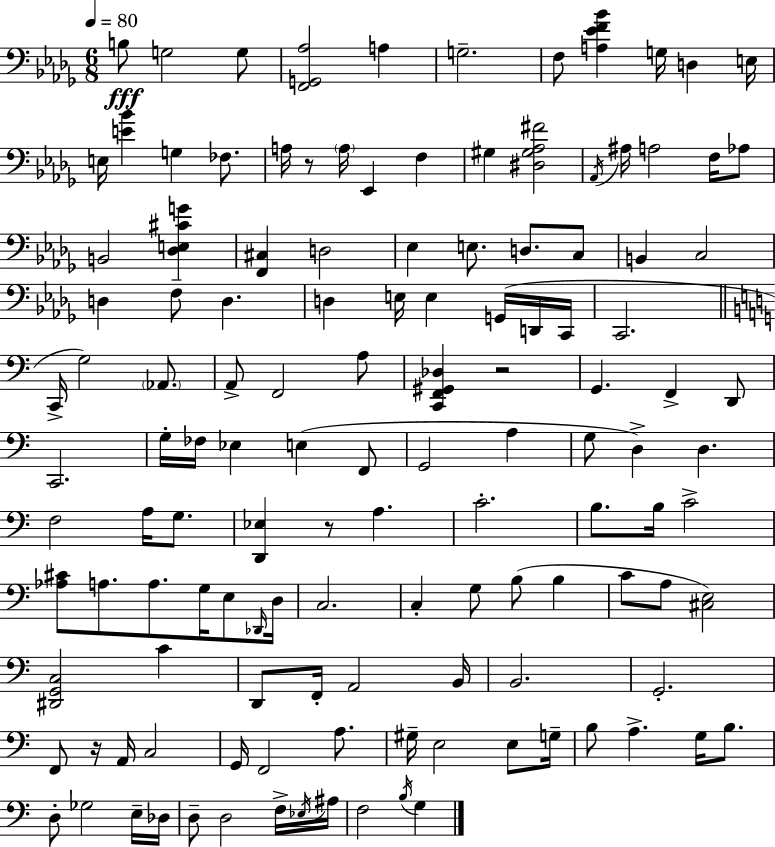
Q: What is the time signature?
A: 6/8